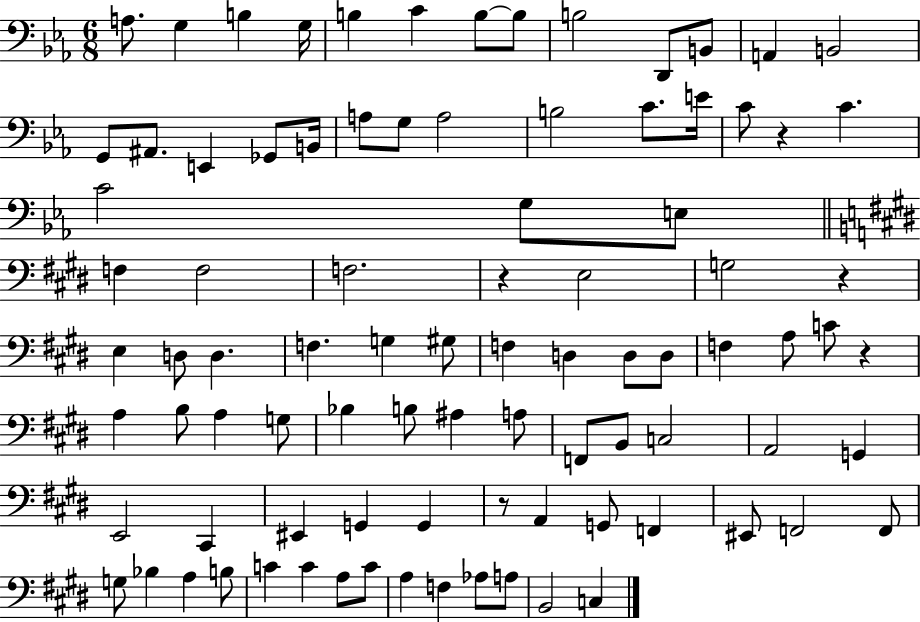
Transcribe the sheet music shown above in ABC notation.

X:1
T:
M:6/8
L:1/8
K:Eb clef=bass
=A,3/2 G,2 =B,2 G,/2 | =B,2 C2 =B,- =B, | =B,4 D,, =B,, | =A,,2 =B,,4 |
G,, ^A,,3/2 =E,,2 _G,, =B,,/2 | =A, G, =A,4 | =B,4 C3/2 =E/2 | C z2 C3 |
C4 G, =E, ||
K:E clef=bass
=F,2 =F,4 | =F,6 | z2 E,4 | =G,4 z2 |
E,2 =D, =D,3 | =F,3 =G,2 ^G, | =F,2 =D,2 =D, =D, | =F,2 A, =C z2 |
A,2 B, A,2 =G, | _B,2 =B, ^A,2 =A, | =F,, B,, =C,4 | A,,4 =G,,2 |
E,,4 C,,2 | ^E,,2 =G,,2 =G,,2 | z A,,2 =G,, =F,,2 | ^E,, =F,,4 =F,, |
=G, _B,2 A,2 =B, | =C2 =C2 A, =C | A,2 =F,2 _A, =A, | B,,4 =C,2 |]